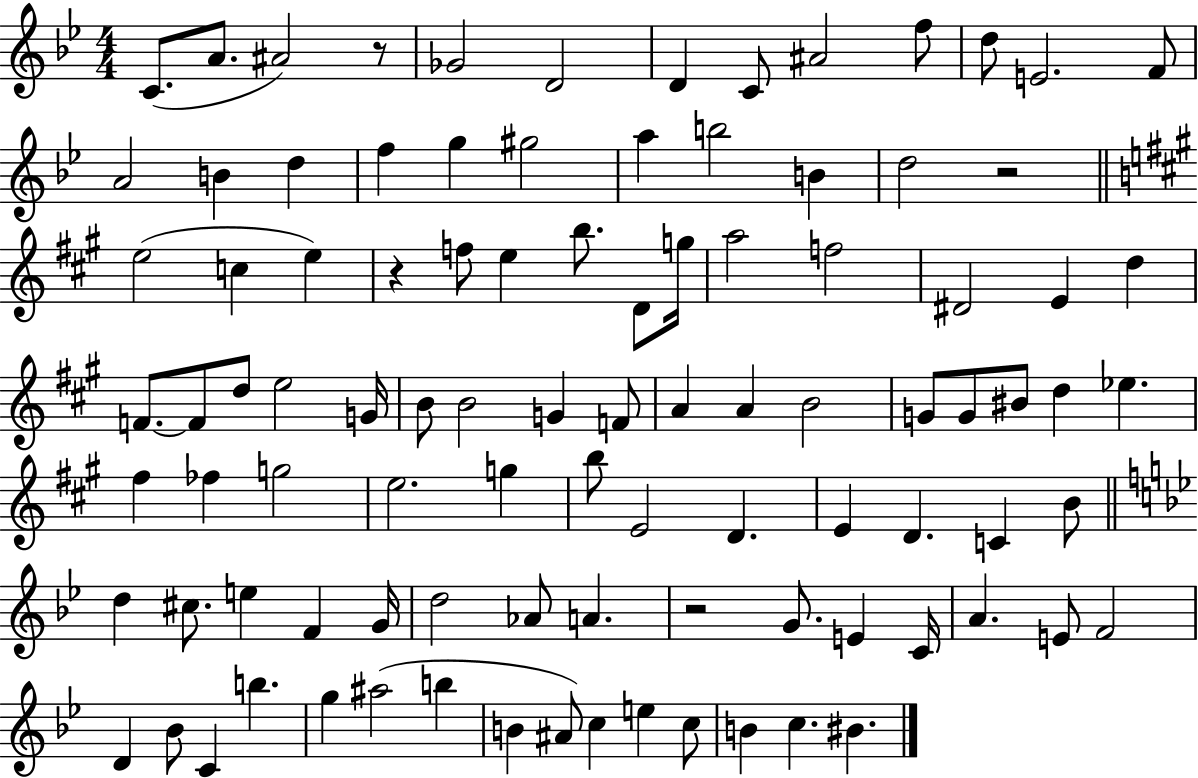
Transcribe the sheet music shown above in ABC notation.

X:1
T:
M:4/4
L:1/8
K:Bb
(C3/2 A3/2 ^A4) z | _G4 D4 | D2 C ^A4 f | d =E6 F |
A4 =B2 d2 | f2 g2 ^g4 | a2 =b4 =B2 | d4 z4 ||
K:A
(e4 =c2 e2) | z2 =f e2 b3/2 D =g/2 | a4 =f4 | ^D4 E2 =d2 |
=F3/2- =F d e4 =G/2 | B B4 =G2 =F | A2 A2 B4 | =G =G ^B d2 _e3 |
f2 _f2 =g4 | e6 =g2 | b E4 D3 | E2 D3 =C2 B ||
K:Bb
d2 ^c3/2 =e2 F2 G/2 | d4 _A =A3 | z4 G3/2 =E2 C/2 | A3 =E F4 |
D2 B C2 =b3 | g2 (^a4 =b2 | =B2 ^A) c2 =e2 c | =B2 c3 ^B3 |]